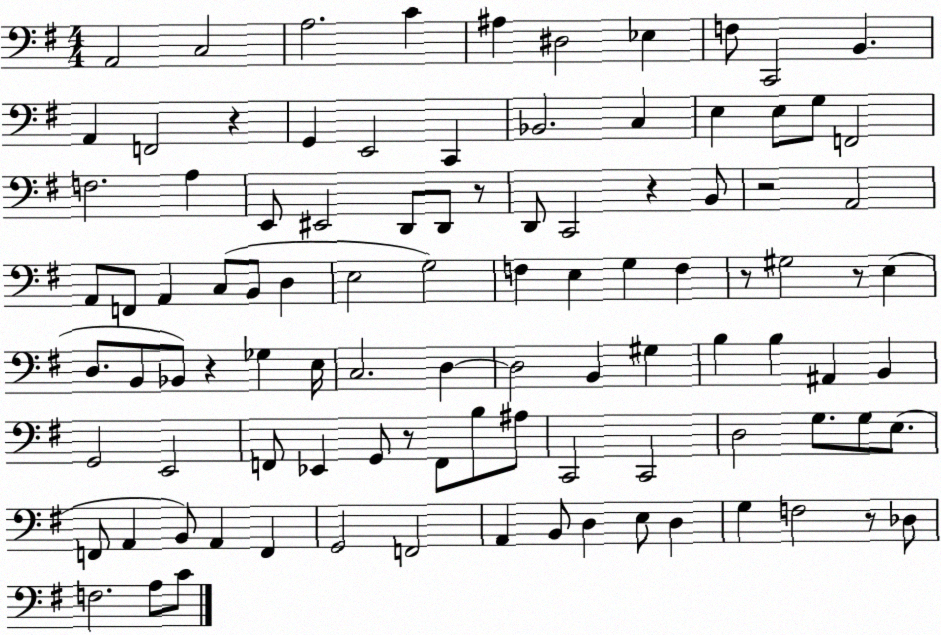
X:1
T:
M:4/4
L:1/8
K:G clef=bass
A,,4 C,4 | A,6 C2 | ^A,2 ^D,4 _E,2 | =F, C,,4 B,,3 |
A,,2 =F,,4 z2 | G,,2 E,,4 C,,2 | _B,,6 C,2 | E,2 E, G, =F,,4 |
=F,6 A,2 | E,, ^E,,4 D,, D,, z | D,, C,,4 z2 B,, | z4 A,,4 |
A,, =F,, A,,2 (C, B,, D,2 | E,4 G,4) | =F,2 E,2 G,2 =F,2 | z ^G,4 z (E,2 |
D,3/2 B,, _B,,) z2 _G,2 E,/2 | C,6 D,2- | D,4 B,,2 ^G,2 | B,2 B,2 ^A,,2 B,,2 |
G,,4 E,,4 | =F,, _E,,2 G,, z =F,, B, ^A, | C,,4 C,,4 | D,4 G,3/2 G, (E,3/2 |
=F,, A,,2 B,,) A,,2 =F,,2 | G,,4 =F,,4 | A,,2 B,, D,2 E, D,2 | G,2 =F,4 z _D, |
=F,6 A, C |]